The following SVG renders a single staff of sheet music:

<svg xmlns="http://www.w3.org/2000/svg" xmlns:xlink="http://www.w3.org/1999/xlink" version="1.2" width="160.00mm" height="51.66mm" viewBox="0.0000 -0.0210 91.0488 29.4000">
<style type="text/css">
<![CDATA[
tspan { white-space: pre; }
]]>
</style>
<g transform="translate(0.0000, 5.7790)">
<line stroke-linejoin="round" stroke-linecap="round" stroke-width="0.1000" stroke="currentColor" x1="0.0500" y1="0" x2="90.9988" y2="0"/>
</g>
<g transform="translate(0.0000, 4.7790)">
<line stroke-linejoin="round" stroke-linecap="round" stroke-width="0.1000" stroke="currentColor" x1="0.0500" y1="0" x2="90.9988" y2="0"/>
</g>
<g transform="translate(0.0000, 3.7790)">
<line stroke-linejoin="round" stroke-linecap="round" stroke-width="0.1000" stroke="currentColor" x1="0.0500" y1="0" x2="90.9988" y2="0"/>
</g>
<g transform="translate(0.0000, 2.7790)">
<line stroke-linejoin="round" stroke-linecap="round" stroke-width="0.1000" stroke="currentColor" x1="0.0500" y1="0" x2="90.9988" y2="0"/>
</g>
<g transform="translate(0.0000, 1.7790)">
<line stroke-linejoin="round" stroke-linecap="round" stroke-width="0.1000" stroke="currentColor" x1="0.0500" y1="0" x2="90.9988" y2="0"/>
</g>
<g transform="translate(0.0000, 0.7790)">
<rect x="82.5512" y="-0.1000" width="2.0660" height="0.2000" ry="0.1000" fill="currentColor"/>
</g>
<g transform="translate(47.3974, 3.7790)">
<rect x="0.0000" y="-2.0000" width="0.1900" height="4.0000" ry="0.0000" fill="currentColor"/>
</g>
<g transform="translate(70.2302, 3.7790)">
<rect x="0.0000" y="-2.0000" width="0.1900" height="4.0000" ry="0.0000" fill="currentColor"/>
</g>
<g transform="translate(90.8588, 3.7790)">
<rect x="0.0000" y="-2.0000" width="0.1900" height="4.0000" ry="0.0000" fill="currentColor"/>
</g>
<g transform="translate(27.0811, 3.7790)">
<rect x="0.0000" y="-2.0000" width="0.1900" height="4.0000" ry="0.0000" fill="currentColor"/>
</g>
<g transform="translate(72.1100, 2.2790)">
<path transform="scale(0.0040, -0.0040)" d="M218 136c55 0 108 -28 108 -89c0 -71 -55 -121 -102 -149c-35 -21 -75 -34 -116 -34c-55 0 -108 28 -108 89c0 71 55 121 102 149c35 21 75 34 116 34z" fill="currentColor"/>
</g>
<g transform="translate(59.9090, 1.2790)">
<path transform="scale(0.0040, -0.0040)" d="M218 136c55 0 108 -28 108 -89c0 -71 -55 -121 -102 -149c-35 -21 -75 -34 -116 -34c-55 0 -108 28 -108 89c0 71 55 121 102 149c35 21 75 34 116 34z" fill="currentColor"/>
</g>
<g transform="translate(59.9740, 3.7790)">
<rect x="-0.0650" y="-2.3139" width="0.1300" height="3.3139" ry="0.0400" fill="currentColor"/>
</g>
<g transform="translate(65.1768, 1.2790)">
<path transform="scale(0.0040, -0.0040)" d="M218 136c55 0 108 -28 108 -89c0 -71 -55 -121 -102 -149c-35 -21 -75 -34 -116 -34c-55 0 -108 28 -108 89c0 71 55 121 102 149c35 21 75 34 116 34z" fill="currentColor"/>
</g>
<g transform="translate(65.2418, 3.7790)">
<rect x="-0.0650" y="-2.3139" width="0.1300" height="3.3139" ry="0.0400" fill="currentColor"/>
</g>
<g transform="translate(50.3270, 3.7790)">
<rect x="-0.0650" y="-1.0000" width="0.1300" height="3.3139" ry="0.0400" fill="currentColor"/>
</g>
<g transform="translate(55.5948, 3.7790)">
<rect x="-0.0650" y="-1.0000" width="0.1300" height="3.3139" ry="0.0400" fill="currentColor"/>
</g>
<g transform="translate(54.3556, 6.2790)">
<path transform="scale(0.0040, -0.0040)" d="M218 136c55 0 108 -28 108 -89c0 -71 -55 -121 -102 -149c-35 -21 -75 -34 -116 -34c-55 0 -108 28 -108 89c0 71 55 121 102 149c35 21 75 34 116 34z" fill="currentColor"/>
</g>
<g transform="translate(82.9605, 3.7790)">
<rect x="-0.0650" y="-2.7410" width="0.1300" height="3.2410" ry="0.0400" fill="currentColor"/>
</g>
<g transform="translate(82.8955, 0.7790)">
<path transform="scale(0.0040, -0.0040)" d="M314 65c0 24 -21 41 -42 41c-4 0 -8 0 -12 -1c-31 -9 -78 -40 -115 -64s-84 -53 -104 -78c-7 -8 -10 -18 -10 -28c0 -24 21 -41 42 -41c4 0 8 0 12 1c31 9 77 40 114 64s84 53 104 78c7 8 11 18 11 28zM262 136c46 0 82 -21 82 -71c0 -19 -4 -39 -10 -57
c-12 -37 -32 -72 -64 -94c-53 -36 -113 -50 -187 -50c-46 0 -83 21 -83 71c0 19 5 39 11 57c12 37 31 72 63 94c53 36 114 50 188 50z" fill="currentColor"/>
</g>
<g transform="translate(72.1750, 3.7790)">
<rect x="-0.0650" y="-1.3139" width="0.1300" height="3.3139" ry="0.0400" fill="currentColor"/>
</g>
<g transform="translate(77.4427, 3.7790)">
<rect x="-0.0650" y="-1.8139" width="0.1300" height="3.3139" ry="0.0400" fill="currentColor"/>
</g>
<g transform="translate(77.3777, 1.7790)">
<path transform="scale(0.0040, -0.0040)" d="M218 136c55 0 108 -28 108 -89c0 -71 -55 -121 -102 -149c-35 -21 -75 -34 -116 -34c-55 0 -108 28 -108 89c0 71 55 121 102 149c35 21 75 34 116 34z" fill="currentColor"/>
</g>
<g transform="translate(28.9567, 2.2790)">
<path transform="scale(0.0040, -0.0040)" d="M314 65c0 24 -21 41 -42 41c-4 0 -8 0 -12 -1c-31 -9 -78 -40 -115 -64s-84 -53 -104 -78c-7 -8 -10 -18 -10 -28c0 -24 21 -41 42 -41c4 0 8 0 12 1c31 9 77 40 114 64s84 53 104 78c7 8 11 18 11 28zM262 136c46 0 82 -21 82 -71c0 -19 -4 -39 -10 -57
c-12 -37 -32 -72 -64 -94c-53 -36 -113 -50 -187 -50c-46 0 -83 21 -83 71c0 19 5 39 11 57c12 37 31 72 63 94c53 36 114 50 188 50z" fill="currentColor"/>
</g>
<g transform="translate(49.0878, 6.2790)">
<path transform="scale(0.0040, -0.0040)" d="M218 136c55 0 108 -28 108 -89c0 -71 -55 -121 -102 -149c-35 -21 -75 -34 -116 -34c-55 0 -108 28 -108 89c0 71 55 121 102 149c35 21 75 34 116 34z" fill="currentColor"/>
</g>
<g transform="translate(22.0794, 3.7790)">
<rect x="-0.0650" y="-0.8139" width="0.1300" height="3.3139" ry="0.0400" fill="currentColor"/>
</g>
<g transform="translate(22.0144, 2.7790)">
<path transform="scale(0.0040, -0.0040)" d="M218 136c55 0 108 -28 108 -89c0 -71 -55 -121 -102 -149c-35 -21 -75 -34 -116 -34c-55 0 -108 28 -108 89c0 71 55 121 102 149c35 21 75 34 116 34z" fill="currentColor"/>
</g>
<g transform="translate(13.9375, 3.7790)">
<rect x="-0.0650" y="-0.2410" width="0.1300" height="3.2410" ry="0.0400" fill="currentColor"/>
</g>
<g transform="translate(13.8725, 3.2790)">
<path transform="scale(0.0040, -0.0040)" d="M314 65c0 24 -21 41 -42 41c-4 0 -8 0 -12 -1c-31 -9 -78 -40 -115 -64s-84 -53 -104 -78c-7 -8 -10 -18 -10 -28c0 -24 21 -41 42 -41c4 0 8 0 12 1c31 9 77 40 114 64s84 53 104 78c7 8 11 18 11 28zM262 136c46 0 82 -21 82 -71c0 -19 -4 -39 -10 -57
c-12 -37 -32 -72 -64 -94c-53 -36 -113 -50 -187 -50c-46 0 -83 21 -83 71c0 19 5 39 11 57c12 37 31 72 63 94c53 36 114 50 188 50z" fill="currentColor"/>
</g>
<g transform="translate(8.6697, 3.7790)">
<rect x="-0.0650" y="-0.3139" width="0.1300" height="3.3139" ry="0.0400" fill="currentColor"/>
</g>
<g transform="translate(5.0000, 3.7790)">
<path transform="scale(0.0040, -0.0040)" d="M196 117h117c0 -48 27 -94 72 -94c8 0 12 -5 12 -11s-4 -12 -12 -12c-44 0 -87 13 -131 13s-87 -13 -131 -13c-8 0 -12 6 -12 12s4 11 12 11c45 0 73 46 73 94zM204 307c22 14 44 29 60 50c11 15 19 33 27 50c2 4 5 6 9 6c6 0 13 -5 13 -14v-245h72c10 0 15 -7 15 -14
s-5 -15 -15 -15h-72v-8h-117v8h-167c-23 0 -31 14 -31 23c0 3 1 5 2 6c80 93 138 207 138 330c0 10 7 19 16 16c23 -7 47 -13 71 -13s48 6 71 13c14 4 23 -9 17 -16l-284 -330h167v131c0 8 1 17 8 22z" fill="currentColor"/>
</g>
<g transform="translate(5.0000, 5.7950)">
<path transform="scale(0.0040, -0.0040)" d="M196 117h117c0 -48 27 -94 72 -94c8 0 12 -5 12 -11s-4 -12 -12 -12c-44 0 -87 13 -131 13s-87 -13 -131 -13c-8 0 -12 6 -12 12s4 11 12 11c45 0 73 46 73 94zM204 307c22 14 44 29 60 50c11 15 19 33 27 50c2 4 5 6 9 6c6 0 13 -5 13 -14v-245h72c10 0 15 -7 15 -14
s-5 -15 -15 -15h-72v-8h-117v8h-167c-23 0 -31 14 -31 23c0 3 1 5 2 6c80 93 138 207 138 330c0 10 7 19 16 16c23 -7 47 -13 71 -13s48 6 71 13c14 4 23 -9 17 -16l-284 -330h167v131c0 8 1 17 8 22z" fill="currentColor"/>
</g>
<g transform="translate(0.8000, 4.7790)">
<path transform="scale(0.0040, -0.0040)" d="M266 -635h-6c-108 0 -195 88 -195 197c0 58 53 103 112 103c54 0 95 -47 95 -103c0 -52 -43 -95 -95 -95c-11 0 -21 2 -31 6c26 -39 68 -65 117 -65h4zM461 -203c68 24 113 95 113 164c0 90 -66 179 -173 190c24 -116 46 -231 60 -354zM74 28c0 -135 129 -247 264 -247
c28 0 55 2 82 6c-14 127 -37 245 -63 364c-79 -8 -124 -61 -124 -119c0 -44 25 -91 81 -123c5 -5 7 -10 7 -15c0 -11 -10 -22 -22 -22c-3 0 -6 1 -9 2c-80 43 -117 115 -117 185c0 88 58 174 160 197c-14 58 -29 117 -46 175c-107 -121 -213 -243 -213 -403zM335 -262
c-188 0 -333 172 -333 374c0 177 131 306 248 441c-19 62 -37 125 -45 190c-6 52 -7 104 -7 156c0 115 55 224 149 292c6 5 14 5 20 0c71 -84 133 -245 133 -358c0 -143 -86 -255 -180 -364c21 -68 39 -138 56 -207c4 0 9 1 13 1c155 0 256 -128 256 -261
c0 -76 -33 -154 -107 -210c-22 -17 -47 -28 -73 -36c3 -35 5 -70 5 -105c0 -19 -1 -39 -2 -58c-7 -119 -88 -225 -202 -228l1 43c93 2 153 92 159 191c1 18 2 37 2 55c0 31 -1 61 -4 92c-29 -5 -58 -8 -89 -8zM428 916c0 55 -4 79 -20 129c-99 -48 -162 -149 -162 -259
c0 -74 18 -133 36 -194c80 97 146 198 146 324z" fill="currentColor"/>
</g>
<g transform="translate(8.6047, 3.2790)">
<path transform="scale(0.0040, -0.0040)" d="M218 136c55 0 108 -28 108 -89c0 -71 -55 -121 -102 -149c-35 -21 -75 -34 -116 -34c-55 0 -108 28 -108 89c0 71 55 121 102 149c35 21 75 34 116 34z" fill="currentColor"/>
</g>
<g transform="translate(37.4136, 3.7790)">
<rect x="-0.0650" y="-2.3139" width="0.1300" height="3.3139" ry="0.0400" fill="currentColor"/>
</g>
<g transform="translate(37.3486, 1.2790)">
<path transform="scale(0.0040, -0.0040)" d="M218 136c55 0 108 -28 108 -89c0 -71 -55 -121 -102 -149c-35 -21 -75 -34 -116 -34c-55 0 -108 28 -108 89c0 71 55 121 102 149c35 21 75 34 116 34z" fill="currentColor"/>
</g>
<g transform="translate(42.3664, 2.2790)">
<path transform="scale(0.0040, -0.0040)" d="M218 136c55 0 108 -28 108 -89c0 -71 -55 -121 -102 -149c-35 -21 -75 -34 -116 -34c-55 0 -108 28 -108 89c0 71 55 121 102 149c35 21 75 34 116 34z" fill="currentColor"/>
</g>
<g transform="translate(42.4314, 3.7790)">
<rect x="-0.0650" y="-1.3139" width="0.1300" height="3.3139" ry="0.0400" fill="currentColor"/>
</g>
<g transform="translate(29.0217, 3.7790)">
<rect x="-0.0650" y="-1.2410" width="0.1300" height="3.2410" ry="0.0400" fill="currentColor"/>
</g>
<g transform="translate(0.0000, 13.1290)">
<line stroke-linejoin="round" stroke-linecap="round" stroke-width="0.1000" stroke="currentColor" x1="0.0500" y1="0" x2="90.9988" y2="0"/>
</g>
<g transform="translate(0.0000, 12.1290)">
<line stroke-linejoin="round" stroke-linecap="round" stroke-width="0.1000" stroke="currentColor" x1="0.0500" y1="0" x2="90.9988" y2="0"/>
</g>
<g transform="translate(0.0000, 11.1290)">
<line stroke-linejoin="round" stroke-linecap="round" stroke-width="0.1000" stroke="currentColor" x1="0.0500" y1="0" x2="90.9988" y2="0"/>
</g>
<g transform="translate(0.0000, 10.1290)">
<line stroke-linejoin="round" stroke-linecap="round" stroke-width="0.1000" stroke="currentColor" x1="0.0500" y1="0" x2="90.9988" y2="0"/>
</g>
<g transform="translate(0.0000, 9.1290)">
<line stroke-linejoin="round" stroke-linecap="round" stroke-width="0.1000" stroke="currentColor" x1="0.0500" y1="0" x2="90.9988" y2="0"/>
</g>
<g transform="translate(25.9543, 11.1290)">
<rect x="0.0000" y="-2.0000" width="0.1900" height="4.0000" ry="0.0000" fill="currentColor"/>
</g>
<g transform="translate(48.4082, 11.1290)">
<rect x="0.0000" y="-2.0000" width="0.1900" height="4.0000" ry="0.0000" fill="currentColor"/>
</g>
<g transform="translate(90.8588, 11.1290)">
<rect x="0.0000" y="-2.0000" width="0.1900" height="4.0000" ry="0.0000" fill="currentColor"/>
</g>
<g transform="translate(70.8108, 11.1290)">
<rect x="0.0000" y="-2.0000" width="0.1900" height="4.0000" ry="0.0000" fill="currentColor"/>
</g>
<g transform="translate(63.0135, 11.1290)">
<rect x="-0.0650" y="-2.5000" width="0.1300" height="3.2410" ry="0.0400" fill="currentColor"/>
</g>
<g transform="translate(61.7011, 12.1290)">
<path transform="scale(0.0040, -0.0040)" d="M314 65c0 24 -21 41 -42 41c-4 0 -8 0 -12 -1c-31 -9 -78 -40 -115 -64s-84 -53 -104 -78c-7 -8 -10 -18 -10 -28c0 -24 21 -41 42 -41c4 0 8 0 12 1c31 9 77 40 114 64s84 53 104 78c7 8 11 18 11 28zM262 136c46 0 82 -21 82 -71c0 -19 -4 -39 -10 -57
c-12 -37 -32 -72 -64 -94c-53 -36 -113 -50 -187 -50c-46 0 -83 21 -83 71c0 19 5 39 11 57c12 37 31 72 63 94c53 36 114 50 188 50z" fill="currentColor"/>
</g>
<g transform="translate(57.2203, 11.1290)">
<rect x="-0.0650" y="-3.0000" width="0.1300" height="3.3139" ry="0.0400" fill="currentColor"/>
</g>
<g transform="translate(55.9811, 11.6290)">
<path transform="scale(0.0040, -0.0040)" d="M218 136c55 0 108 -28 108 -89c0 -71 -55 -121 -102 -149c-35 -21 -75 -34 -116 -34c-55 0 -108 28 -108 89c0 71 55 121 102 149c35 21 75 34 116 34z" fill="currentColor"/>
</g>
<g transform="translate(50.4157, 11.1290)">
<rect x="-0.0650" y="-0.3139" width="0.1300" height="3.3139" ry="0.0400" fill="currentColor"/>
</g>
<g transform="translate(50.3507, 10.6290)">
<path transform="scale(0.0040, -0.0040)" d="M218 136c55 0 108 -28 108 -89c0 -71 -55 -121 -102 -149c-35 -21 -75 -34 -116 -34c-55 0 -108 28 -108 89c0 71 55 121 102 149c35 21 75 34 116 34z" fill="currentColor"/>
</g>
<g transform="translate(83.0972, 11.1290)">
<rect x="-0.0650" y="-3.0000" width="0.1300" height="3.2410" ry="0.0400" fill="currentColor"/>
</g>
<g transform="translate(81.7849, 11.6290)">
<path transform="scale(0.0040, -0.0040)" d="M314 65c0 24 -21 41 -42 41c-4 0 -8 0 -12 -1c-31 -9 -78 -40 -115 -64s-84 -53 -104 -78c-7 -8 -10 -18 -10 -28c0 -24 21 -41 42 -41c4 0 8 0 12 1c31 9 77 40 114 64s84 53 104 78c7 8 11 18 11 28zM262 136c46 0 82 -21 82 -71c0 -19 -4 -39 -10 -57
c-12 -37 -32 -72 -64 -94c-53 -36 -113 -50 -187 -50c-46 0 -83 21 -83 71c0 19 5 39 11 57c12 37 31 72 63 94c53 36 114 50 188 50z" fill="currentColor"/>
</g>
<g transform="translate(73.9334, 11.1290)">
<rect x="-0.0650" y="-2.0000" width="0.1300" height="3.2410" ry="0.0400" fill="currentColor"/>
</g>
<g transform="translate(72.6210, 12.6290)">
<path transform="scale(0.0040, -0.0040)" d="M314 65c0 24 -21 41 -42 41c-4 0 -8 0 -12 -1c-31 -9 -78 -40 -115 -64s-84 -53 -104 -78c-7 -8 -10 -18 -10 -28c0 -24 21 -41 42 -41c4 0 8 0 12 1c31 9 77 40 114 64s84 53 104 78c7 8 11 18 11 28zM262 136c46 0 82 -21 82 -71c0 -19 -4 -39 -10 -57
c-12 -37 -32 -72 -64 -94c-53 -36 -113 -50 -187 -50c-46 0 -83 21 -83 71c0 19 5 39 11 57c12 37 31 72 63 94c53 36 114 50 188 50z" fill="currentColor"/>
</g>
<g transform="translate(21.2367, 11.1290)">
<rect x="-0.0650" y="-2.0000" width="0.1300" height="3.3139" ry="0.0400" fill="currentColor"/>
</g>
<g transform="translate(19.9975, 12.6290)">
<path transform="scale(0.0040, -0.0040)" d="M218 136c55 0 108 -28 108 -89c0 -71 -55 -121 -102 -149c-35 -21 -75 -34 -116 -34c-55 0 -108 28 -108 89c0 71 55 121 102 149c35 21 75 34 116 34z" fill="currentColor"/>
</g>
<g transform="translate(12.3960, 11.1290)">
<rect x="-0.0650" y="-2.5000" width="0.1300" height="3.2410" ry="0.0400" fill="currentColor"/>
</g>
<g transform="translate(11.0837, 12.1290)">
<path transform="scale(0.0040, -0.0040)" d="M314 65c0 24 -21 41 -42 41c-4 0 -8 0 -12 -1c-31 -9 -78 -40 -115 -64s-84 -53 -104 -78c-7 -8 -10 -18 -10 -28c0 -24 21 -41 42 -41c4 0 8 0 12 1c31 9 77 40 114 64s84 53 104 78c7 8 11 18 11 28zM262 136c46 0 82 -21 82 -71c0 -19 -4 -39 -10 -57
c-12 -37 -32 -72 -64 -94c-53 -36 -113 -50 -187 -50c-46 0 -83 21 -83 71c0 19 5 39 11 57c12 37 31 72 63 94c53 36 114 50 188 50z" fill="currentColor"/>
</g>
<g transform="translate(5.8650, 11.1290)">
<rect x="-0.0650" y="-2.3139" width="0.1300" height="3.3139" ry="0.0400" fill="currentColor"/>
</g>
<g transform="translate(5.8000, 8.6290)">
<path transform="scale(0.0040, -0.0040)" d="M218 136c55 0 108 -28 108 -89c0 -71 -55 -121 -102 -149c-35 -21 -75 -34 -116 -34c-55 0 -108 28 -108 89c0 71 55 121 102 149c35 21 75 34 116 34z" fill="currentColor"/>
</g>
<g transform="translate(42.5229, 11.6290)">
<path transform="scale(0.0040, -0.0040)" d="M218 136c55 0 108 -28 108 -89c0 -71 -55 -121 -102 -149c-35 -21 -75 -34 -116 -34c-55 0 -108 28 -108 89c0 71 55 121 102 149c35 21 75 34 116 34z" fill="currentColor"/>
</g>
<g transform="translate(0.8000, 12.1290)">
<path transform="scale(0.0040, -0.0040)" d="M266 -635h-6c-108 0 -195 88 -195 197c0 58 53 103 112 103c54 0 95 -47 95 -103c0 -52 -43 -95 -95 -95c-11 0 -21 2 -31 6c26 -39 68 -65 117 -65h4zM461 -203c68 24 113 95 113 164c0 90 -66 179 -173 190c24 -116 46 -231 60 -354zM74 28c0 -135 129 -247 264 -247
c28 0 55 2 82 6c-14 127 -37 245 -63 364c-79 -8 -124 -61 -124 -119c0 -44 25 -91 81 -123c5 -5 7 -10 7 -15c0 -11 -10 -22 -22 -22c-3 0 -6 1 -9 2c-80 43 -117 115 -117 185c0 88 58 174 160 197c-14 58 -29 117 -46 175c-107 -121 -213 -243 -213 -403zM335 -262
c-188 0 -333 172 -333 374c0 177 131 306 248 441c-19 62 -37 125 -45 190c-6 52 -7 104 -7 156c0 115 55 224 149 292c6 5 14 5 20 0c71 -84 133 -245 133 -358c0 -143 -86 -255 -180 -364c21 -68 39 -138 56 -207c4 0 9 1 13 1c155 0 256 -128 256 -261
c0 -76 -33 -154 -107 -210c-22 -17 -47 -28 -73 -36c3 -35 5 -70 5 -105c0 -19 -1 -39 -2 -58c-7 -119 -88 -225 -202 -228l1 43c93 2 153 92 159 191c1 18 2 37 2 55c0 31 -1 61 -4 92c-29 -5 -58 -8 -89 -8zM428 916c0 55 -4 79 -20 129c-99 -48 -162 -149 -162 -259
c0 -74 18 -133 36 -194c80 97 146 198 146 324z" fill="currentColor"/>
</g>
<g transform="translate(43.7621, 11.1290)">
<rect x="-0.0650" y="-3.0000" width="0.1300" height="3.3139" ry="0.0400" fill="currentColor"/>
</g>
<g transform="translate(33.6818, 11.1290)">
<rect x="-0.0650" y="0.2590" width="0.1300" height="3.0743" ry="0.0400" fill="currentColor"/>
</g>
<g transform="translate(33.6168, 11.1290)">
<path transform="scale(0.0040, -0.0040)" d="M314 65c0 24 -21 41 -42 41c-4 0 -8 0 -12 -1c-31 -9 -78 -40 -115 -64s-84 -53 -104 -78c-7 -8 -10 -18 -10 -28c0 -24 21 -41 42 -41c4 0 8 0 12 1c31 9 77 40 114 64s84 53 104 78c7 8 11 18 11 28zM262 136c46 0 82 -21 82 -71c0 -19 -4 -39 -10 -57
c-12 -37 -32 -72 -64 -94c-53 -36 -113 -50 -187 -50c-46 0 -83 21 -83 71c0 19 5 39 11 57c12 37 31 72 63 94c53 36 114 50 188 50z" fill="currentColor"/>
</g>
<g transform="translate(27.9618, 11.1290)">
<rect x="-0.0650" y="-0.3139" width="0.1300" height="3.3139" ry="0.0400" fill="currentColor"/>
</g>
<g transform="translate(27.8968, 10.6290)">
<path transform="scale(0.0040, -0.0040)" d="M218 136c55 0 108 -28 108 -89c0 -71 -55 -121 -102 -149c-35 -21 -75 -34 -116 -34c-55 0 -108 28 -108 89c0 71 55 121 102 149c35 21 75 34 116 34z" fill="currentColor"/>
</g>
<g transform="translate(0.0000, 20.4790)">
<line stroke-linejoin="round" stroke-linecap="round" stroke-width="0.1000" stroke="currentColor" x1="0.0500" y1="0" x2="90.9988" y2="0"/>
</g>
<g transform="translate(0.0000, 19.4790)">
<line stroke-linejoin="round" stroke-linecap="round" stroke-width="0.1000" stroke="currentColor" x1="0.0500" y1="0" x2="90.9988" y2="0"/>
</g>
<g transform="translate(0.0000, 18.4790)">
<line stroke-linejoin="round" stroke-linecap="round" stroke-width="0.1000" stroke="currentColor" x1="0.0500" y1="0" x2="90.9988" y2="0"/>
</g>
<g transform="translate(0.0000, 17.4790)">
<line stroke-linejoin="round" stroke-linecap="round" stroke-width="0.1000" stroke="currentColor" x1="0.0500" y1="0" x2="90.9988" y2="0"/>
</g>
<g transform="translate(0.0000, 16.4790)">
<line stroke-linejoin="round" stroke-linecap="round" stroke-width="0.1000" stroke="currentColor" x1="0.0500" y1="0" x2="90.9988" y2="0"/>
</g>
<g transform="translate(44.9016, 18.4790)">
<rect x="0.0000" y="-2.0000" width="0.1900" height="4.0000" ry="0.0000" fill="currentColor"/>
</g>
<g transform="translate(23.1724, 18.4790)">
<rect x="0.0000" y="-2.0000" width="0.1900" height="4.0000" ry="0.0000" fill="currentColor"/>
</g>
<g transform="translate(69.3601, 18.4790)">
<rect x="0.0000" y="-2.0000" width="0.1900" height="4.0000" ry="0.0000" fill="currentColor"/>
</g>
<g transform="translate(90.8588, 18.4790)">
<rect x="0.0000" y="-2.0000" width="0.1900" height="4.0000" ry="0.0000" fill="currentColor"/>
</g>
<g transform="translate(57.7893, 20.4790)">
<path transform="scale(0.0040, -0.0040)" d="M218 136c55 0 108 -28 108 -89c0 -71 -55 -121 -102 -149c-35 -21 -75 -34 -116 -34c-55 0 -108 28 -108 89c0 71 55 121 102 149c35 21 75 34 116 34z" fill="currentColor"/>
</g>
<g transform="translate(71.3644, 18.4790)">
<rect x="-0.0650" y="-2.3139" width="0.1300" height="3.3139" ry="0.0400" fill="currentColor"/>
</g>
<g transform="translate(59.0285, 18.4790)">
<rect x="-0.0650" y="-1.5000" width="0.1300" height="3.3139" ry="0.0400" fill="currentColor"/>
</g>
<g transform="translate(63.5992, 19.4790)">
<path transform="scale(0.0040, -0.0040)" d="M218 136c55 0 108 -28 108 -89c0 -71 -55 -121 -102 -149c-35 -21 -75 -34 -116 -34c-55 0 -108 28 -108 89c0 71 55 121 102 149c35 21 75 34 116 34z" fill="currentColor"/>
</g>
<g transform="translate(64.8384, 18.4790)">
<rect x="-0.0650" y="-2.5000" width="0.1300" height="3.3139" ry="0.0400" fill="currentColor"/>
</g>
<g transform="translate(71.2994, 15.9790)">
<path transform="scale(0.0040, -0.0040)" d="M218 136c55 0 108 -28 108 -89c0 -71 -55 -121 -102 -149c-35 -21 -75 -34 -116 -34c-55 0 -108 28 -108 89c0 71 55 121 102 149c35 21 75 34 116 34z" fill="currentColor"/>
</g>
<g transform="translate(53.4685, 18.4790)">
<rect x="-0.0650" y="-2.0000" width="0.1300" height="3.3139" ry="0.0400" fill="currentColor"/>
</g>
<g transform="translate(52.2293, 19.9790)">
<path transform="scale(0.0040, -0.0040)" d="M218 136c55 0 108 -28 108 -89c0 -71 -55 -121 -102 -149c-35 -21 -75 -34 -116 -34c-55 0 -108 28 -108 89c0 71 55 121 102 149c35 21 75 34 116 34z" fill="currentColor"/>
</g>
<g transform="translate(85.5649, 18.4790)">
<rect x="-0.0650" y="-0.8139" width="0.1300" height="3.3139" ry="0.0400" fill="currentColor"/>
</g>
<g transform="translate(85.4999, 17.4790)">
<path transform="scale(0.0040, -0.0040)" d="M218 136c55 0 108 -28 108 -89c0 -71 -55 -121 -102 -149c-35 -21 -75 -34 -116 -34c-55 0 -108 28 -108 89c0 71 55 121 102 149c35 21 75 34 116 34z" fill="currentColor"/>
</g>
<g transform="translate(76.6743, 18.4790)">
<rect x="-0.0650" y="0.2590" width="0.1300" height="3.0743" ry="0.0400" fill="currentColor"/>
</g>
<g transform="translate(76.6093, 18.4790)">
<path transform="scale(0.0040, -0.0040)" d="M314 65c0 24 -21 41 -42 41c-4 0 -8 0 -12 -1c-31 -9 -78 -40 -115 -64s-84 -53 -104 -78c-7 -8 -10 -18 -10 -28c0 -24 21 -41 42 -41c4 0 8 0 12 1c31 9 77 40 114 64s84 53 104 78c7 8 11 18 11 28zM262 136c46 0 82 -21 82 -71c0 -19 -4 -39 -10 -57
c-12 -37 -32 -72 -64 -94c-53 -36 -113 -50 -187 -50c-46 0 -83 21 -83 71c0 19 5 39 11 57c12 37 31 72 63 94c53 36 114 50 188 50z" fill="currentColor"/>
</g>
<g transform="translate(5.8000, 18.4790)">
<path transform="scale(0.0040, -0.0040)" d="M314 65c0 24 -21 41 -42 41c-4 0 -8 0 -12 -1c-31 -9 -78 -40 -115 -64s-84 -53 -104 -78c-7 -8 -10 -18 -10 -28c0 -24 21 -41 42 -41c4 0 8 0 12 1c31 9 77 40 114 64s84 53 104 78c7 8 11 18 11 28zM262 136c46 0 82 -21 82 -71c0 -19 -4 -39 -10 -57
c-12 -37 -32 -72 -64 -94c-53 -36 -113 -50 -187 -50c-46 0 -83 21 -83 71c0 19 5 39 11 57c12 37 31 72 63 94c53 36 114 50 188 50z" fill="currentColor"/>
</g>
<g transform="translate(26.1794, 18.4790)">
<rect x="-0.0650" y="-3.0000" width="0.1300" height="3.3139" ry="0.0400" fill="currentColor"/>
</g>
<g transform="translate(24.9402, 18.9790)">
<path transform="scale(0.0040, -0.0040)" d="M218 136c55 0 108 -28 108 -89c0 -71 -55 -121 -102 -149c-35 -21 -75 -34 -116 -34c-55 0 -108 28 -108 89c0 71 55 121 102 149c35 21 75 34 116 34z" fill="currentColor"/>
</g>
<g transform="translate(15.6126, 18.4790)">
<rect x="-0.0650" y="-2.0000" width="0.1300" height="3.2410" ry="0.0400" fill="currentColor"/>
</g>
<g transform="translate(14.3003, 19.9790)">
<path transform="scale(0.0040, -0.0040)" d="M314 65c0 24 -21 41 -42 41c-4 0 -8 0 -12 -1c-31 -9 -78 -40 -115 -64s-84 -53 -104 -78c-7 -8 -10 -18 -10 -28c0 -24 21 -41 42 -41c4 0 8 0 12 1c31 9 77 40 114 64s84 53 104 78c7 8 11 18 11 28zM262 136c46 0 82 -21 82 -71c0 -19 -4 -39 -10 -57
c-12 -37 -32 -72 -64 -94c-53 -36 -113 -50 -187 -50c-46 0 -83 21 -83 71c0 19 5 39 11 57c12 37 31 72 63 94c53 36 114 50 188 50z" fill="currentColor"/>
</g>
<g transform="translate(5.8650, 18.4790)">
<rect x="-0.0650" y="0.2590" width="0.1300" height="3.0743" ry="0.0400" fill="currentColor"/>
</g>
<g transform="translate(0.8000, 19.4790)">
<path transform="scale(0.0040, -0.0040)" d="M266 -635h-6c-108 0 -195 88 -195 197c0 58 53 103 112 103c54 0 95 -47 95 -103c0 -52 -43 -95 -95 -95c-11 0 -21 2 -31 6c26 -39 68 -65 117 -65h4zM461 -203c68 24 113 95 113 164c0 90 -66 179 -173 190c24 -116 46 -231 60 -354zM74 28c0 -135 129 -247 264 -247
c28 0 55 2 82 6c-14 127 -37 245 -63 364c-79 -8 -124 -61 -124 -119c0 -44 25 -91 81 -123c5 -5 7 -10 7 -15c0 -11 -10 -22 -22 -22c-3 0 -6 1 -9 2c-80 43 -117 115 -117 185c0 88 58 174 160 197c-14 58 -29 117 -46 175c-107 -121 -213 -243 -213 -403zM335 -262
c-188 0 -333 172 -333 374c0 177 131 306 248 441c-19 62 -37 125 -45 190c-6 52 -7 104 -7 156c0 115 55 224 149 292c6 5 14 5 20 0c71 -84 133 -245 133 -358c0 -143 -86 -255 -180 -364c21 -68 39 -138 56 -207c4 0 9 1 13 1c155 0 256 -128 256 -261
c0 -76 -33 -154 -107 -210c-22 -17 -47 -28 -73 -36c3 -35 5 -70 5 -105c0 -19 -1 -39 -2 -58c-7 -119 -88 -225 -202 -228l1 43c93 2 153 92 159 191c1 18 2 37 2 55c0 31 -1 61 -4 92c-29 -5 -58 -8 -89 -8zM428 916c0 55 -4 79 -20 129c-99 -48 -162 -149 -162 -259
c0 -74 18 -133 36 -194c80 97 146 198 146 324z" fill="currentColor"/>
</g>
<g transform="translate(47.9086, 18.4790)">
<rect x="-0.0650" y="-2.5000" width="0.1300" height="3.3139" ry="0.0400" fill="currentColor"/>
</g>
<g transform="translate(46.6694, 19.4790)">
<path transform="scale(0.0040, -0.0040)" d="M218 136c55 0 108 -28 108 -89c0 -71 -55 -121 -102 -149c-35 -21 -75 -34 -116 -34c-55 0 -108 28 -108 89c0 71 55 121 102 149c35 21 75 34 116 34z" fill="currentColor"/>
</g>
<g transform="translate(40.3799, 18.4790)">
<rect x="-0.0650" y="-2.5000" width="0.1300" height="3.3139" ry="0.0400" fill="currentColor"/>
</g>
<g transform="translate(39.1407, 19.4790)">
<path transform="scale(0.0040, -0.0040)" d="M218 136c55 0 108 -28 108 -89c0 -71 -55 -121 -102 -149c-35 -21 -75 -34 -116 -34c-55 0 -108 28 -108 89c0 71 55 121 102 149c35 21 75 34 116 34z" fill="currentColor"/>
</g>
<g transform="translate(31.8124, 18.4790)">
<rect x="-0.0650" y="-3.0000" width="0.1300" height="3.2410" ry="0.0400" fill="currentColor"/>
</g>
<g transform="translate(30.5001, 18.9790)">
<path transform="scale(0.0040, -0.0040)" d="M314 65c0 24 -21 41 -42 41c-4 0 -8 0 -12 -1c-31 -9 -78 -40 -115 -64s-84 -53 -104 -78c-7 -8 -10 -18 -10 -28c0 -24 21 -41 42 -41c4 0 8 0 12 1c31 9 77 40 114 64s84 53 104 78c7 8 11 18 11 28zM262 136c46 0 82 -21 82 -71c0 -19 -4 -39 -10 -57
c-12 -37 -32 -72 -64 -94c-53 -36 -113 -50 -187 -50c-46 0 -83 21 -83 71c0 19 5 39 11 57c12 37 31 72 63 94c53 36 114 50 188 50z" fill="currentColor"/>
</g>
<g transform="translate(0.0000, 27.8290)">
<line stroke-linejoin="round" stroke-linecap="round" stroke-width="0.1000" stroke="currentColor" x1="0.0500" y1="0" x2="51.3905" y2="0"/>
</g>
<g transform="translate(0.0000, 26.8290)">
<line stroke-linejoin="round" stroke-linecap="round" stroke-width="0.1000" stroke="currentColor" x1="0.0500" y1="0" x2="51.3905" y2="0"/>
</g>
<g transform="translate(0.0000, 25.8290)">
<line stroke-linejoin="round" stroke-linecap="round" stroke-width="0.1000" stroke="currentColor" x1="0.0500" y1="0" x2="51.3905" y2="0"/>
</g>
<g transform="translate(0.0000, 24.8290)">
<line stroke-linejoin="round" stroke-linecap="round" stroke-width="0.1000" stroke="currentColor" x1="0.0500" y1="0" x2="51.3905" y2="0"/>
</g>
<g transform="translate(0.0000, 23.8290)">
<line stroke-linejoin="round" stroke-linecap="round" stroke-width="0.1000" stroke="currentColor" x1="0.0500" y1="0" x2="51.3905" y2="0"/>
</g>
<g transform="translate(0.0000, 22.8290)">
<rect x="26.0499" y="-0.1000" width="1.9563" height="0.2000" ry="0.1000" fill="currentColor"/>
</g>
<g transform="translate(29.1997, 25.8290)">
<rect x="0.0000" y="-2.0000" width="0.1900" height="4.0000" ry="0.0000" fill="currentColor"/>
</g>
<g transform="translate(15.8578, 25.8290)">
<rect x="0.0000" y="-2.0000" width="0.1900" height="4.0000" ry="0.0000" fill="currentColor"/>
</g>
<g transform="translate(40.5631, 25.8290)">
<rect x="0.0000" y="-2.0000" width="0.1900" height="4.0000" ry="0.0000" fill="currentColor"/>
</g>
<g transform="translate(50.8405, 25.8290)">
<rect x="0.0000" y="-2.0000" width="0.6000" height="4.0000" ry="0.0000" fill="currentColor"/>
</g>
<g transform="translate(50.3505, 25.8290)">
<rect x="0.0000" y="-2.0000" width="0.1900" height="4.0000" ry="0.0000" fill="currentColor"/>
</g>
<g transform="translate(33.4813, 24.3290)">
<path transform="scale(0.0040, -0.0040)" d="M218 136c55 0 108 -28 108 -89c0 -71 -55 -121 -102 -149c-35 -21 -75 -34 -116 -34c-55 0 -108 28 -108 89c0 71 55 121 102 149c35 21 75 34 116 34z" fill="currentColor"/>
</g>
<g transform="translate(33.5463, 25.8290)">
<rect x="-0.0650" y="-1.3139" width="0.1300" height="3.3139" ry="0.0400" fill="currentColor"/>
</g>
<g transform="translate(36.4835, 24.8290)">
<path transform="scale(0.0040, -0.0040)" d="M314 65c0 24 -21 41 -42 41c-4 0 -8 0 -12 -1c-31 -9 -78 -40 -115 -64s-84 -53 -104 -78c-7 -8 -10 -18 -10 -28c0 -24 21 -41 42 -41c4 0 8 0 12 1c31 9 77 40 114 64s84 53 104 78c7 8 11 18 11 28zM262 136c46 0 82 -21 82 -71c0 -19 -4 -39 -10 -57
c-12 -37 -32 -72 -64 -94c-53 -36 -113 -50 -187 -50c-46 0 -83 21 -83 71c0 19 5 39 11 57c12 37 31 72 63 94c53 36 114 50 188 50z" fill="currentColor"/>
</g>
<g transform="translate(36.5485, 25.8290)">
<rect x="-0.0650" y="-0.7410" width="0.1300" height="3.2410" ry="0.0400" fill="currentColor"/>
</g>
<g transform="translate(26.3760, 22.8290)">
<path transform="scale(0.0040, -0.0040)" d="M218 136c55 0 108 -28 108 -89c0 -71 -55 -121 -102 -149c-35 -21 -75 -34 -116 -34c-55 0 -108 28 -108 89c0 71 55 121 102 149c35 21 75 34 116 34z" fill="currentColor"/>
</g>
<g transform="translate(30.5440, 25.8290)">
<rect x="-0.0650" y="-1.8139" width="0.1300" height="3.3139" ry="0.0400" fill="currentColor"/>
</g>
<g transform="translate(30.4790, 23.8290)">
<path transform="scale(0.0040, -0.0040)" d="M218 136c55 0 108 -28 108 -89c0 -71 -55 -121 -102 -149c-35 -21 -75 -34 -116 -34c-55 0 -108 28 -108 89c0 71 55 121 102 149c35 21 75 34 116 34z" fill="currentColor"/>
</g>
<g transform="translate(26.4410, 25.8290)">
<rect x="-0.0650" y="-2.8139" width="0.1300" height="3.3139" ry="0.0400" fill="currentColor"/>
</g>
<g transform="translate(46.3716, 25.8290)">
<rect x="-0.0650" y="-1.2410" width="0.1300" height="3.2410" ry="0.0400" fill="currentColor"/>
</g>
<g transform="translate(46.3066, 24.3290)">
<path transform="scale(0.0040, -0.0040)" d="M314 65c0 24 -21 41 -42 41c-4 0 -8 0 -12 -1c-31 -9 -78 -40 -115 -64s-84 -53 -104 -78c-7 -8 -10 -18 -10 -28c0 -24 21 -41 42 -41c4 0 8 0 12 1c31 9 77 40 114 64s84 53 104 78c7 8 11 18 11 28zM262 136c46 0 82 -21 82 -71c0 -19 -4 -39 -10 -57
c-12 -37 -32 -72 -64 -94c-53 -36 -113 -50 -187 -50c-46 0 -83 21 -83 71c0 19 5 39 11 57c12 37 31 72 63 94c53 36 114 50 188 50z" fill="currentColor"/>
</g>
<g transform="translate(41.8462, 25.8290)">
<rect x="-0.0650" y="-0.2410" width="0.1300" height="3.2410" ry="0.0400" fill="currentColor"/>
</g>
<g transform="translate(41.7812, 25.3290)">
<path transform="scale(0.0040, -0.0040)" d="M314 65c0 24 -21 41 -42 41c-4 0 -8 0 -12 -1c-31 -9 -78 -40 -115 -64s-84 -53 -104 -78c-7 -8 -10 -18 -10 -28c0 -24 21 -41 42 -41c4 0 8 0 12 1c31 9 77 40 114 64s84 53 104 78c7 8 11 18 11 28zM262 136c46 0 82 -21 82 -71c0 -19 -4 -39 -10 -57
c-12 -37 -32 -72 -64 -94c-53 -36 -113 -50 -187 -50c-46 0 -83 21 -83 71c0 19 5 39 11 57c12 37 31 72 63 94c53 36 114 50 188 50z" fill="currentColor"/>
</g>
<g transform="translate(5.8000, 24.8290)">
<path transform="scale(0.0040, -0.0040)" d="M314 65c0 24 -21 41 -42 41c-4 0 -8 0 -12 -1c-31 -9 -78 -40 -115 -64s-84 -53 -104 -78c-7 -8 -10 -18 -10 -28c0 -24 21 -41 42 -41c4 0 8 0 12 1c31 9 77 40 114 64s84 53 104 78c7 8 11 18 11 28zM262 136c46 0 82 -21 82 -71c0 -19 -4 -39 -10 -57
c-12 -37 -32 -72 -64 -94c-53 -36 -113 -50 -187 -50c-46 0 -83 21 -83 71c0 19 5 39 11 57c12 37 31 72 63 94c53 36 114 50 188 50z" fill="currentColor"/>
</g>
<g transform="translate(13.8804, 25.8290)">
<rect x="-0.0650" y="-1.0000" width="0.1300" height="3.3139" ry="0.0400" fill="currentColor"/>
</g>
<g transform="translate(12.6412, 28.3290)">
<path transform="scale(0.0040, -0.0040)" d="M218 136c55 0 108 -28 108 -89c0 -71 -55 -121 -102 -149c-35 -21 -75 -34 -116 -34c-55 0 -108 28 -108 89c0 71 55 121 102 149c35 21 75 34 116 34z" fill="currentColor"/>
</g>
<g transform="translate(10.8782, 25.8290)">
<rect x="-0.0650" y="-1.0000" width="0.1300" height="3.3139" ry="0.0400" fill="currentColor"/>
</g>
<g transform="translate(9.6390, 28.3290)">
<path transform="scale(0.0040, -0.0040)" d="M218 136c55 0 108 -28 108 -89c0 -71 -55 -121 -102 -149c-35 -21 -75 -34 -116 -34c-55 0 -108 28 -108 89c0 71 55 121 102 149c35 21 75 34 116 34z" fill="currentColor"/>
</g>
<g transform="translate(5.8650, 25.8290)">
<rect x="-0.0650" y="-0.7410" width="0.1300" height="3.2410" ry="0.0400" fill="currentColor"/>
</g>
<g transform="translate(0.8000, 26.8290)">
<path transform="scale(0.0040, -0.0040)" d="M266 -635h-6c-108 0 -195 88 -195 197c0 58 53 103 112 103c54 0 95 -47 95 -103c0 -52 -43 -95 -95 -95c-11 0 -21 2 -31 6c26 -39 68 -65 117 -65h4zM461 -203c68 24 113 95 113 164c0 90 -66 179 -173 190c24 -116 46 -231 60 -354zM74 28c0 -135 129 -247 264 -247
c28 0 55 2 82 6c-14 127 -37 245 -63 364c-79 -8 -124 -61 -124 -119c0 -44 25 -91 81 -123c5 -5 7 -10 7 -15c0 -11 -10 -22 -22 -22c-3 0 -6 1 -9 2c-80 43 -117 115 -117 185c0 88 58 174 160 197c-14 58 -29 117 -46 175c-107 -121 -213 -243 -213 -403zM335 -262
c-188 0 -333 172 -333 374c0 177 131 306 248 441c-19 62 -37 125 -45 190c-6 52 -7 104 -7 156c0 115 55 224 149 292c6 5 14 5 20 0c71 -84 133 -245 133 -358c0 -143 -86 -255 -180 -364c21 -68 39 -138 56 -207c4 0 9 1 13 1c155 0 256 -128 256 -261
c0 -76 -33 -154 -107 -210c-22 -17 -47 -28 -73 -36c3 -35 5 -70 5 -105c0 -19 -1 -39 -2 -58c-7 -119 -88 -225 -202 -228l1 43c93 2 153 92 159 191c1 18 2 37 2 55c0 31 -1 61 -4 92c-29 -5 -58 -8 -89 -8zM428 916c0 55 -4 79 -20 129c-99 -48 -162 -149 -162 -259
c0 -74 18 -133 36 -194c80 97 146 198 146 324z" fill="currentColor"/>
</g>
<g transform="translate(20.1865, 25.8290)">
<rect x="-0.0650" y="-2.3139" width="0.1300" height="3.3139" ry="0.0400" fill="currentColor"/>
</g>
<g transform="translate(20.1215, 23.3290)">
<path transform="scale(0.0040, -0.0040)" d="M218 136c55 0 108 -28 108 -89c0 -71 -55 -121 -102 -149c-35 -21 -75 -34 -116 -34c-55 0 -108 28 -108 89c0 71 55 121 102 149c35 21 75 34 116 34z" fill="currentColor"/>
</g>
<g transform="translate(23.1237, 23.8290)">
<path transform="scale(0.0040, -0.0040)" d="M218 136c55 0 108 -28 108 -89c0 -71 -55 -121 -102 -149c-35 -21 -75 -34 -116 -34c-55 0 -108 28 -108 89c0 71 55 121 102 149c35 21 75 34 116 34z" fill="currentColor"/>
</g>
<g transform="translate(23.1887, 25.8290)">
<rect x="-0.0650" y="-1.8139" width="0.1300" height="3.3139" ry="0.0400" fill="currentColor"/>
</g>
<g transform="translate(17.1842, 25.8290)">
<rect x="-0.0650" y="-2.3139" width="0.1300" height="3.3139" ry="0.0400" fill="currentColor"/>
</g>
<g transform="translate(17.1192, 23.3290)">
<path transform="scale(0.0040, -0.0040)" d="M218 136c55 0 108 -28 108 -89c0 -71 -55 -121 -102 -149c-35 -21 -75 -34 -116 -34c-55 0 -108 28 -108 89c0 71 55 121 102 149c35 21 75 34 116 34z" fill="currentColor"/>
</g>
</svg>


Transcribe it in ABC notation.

X:1
T:
M:4/4
L:1/8
K:C
c2 c4 d2 | e4 g2 e2 | D2 D2 g2 g2 | e2 f2 a4 |
g2 G4 F2 | c2 B4 A2 | c2 A2 G4 | F4 A4 |
B4 F4 | A2 A4 G2 | G2 F2 E2 G2 | g2 B4 d2 |
d4 D2 D2 | g2 g2 f2 a2 | f2 e2 d4 | c4 e4 |]